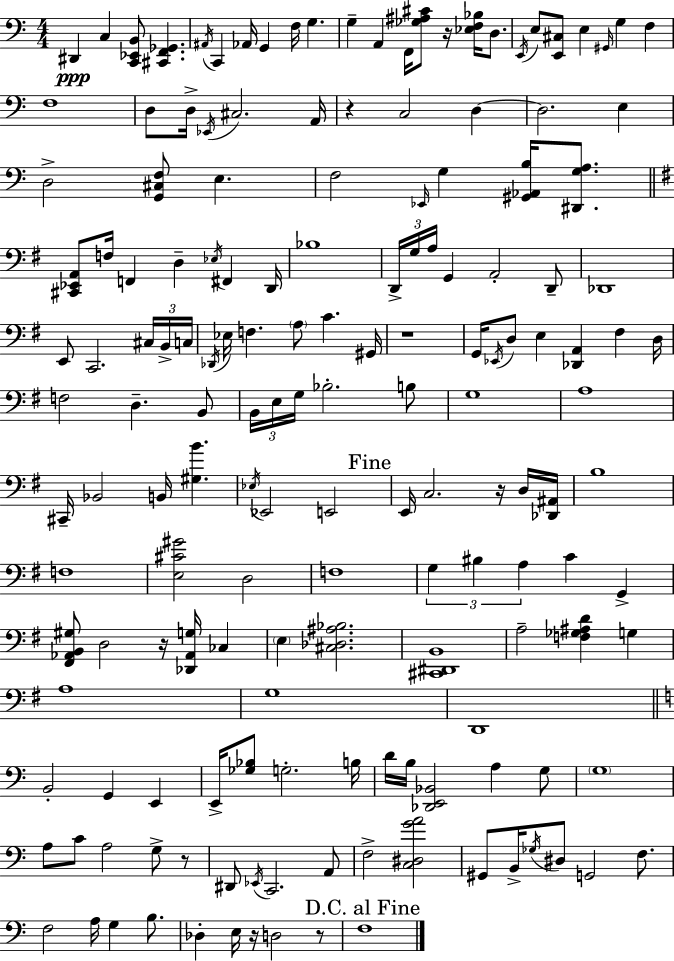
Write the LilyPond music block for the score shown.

{
  \clef bass
  \numericTimeSignature
  \time 4/4
  \key c \major
  dis,4\ppp c4 <c, ees, b,>8 <cis, f, ges,>4. | \acciaccatura { ais,16 } c,4 aes,16 g,4 f16 g4. | g4-- a,4 f,16 <ges ais cis'>8 r16 <ees f bes>16 d8. | \acciaccatura { e,16 } e8 <e, cis>8 e4 \grace { gis,16 } g4 f4 | \break f1 | d8 d16-> \acciaccatura { ees,16 } cis2. a,16 | r4 c2 d4~ | d2. e4 | \break d2-> <g, cis f>8 e4. | f2 \grace { ees,16 } g4 <gis, aes, b>16 <dis, g a>8. | \bar "||" \break \key g \major <cis, ees, a,>8 f16 f,4 d4-- \acciaccatura { ees16 } fis,4 d,16 | bes1 | \tuplet 3/2 { d,16-> g16 a16 } g,4 a,2-. d,8-- | des,1 | \break e,8 c,2. \tuplet 3/2 { cis16 b,16-> c16 } | \acciaccatura { des,16 } ees16 f4. \parenthesize a8 c'4. gis,16 | r1 | g,16 \acciaccatura { ees,16 } d8 e4 <des, a,>4 fis4 d16 | \break f2 d4.-- b,8 | \tuplet 3/2 { b,16 e16 g16 } bes2.-. b8 | g1 | a1 | \break cis,16-- bes,2 b,16 <gis b'>4. | \acciaccatura { ees16 } ees,2 e,2 | \once \override Score.RehearsalMark.break-visibility = #begin-of-line-invisible \once \override Score.RehearsalMark.self-alignment-X = #RIGHT \mark "Fine" e,16 c2. r16 d16 <des, ais,>16 | b1 | \break f1 | <e cis' gis'>2 d2 | f1 | \tuplet 3/2 { g4 bis4 a4 } c'4 g,4-> | \break <fis, aes, b, gis>8 d2 r16 <des, aes, g>16 ces4 | \parenthesize e4 <cis des ais bes>2. | <cis, dis, b,>1 | a2-- <f ges ais d'>4 g4 | \break a1 | g1 | d,1 | \bar "||" \break \key a \minor b,2-. g,4 e,4 | e,16-> <ges bes>8 g2.-. b16 | d'16 b16 <des, e, bes,>2 a4 g8 | \parenthesize g1 | \break a8 c'8 a2 g8-> r8 | dis,8 \acciaccatura { ees,16 } c,2. a,8 | f2-> <c dis g' a'>2 | gis,8 b,16-> \acciaccatura { ges16 } dis8 g,2 f8. | \break f2 a16 g4 b8. | des4-. e16 r16 d2 r8 | f1 | \once \override Score.RehearsalMark.break-visibility = #begin-of-line-invisible \once \override Score.RehearsalMark.self-alignment-X = #RIGHT \mark "D.C. al Fine" \bar "|."
}